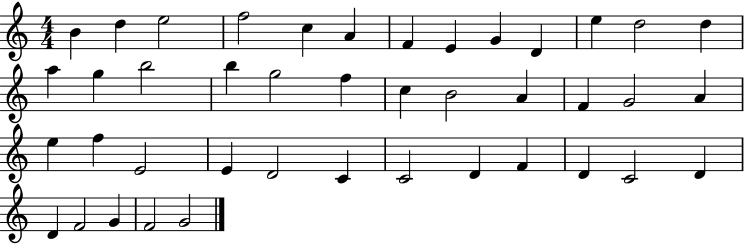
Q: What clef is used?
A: treble